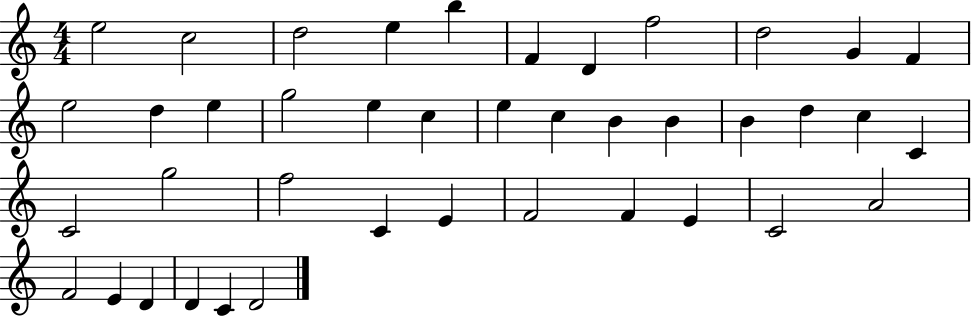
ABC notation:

X:1
T:
M:4/4
L:1/8
K:C
e4 c4 | d4 e2 b2 | F2 D2 f4 | d4 G2 F2 |
e4 d2 e2 | g4 e2 c2 | e2 c2 B2 B2 | B2 d2 c2 C2 |
C4 g4 | f4 C2 E2 | F4 F2 E2 | C4 A4 |
F4 E2 D2 | D2 C2 D4 |]